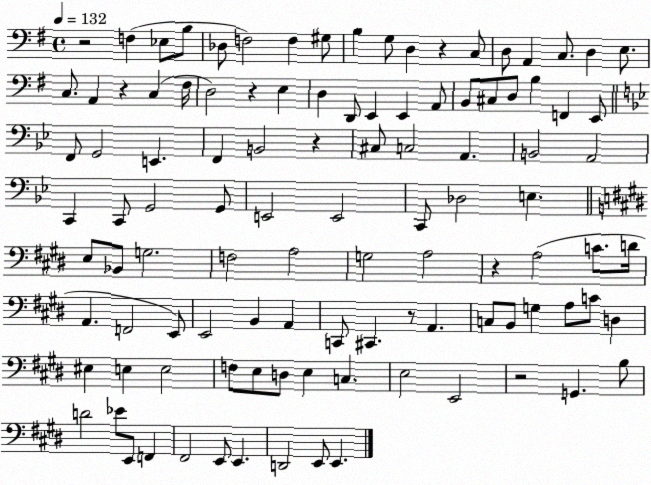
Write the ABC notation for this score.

X:1
T:
M:C
L:1/8
Q:1/4=132
K:G clef=bass
z4 (=F,2 _E, B, | _D, =F,4) =F,2 ^G, | B,2 G, D,2 z2 C, | D, A,,2 C,3/2 D,2 E,3/2 |
C,3/2 A,,2 z2 (C,2 F,/2 | D,4) z2 E,2 | D,2 D,, E,,2 E,,2 A,, | B,, ^C, D, B,2 =F,,2 E,, ||
K:Bb clef=bass
F,, G,,4 =E,,3 | F,,2 =B,,4 z2 | ^C, =C,4 A,,3 | =B,,4 A,,4 |
C,,2 C,, G,,4 G,, | =E,,4 =E,,4 | C,, _D,4 =E,3 ||
K:E clef=bass
E, _B,, =G,6 | =F,4 A,4 | =G,4 A,4 | z2 (A,4 =C3/2 =D/2 |
A,,3 =F,,4 E,,) | E,,4 B,,2 A,,2 | =C,, ^C,,3 z A,,3 | =C, B,, =G,2 A, =C =D,2 |
^E,2 =E,2 =E,4 | =F, E, =D, E,2 =C,3 | E,4 E,,4 | z4 =G,,3 B, |
=D4 _E =E,, =F,,2 | F,,4 E,, E,,3 | =D,,4 E,, E,,3 |]